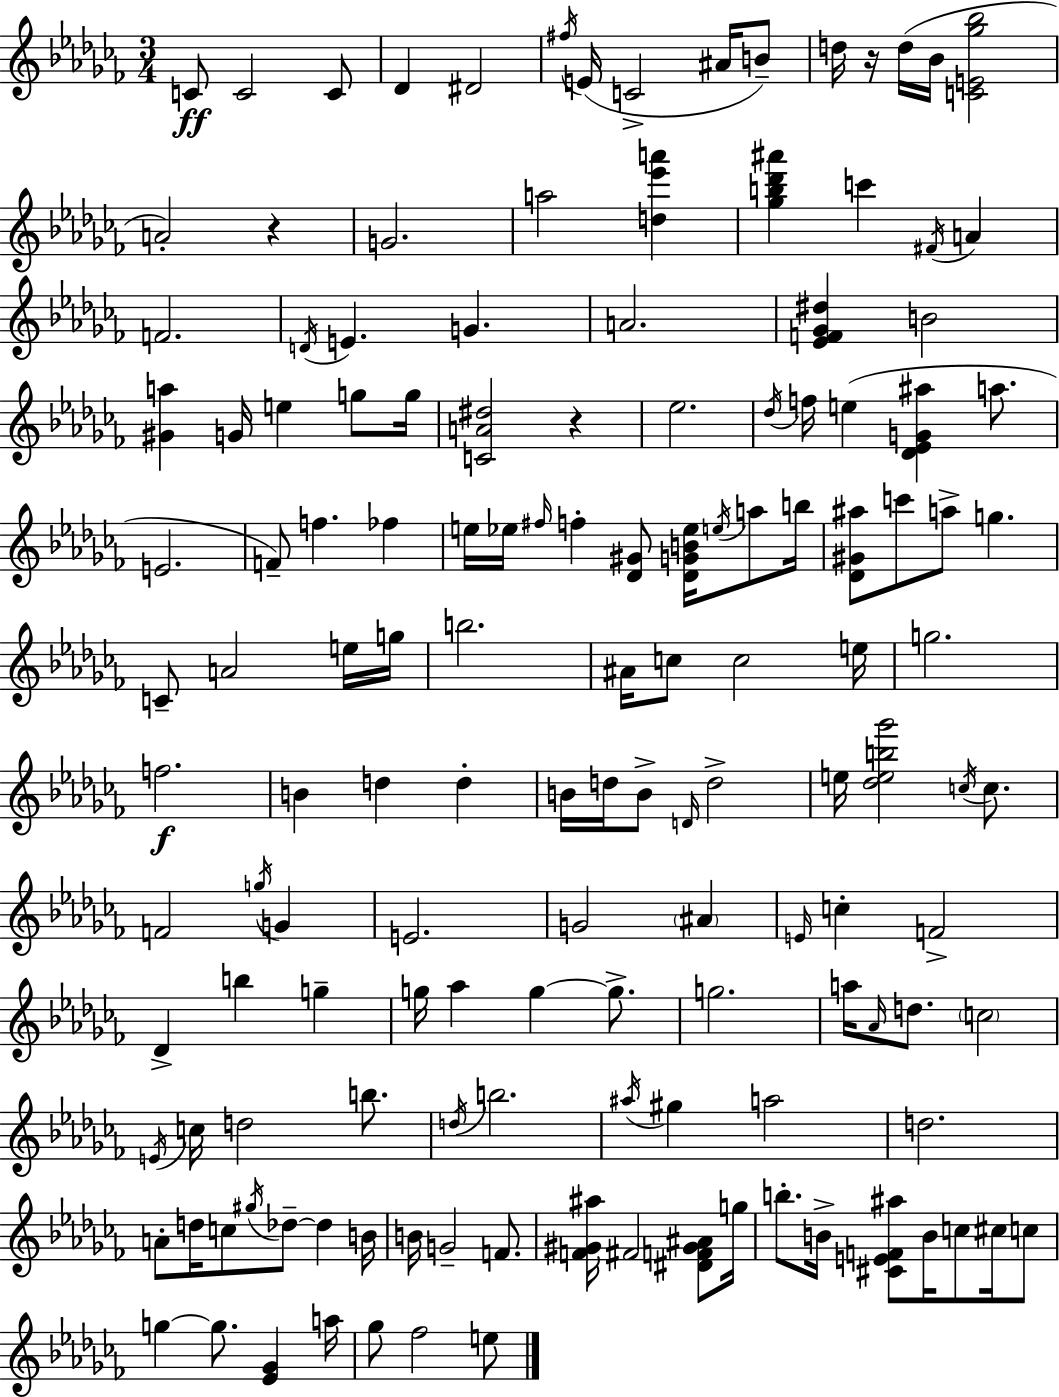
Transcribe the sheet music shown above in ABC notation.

X:1
T:
M:3/4
L:1/8
K:Abm
!ff!=C =C4 =C | D2 ^D4 | {/^f/2} (=E/2 !accent!=C4 ^A/2 !tenuto!=B) | =d/2 z/2 (=d/2 B/2 [=C=Egb]4 |
.=A4) z2 | =G6 | =a4 [=de'=a']2 | [g=bd'^a']2 =c'2 {/^F/2} =A2 |
=F6 | {/=D/2} =E3 =G3 | =A6 | [E=FG^d]2 =B4 |
[^G=a]2 =G/2 =e2 =g =g/2 | [=C=A^d]4 z2 | e6 | {/d/2} =f/2 (=e2 [D_E=G^a]2 =a3/2 |
=E6 | !tenuto!=F) =f3 _f2 | =e/2 _e/2 {^f/2} .=f2 [D^G] [D=G=B_e]/2 {/=e/2} =a =b/2 | [D^G^a] =c' !accent!=a =g3 |
!tenuto!=C =A4 =e/2 =g/2 | =b6 | ^A/2 =c =c4 =e/2 | =g6 |
!f!=f6 | =B2 =d2 .=d2 | =B/2 =d/2 !accent!=B {=D/2} !accent!=d4 | =e/2 [d=e=bg']4 {/=c/2} =c3/2 |
=F4 {/=g/2} =G2 | =E6 | =G4 ^A2 | {=E/2} .=c2 !accent!=F4 |
!accent!D2 =b2 !tenuto!=g2 | =g/2 a2 =g2- !accent!=g3/2 | =g6 | =a/2 {_A/2} =d3/2 =c4 |
{/=E/2} =c/2 =d4 =b3/2 | {/=d/2} =b6 | {/^a/2} ^g2 =a4 | =d6 |
.=A =d/2 =c {/^g/2} !tenuto!_d- _d2 =B/2 | =B/2 !tenuto!=G4 =F3/2 | [=F^G^a]/2 ^F4 [^D=F^G^A] =g/2 | .=b3/2 !accent!=B/2 [^C=E=F^a] =B/2 =c ^c/2 =c |
=g2- =g3/2 [E_G]2 =a/2 | g f4 =e |]